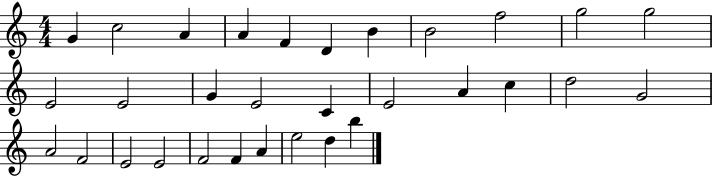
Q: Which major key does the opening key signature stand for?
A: C major